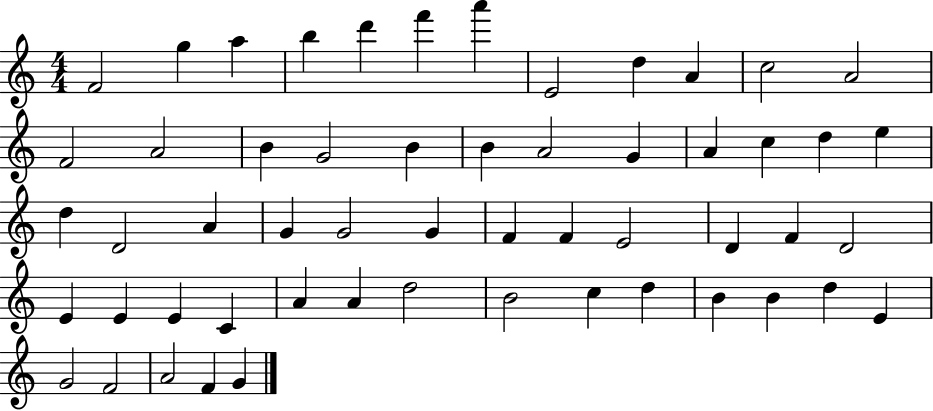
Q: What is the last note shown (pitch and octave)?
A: G4